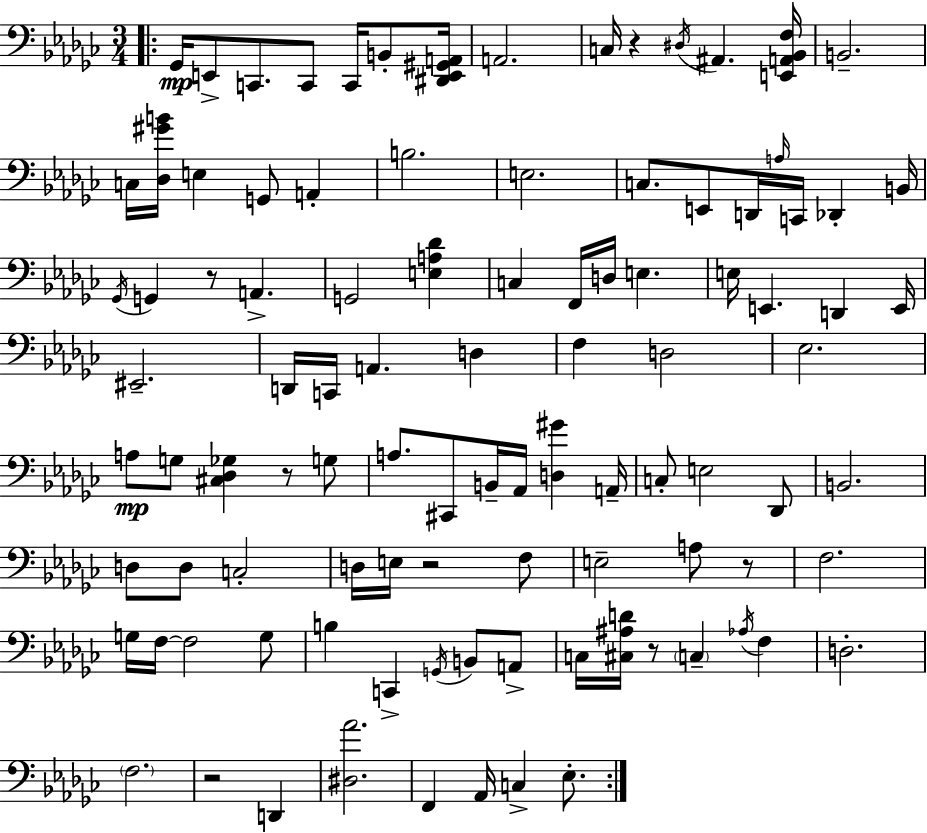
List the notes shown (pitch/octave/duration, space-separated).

Gb2/s E2/e C2/e. C2/e C2/s B2/e [D#2,E2,G#2,A2]/s A2/h. C3/s R/q {D#3/s} A#2/q. [E2,A2,Bb2,F3]/s B2/h. C3/s [Db3,G#4,B4]/s E3/q G2/e A2/q B3/h. E3/h. C3/e. E2/e D2/s {A3/s} C2/s Db2/q B2/s {Gb2/s} G2/q R/e A2/q. G2/h [E3,A3,Db4]/q C3/q F2/s D3/s E3/q. E3/s E2/q. D2/q E2/s E#2/h. D2/s C2/s A2/q. D3/q F3/q D3/h Eb3/h. A3/e G3/e [C#3,Db3,Gb3]/q R/e G3/e A3/e. C#2/e B2/s Ab2/s [D3,G#4]/q A2/s C3/e E3/h Db2/e B2/h. D3/e D3/e C3/h D3/s E3/s R/h F3/e E3/h A3/e R/e F3/h. G3/s F3/s F3/h G3/e B3/q C2/q {G2/s} B2/e A2/e C3/s [C#3,A#3,D4]/s R/e C3/q {Ab3/s} F3/q D3/h. F3/h. R/h D2/q [D#3,Ab4]/h. F2/q Ab2/s C3/q Eb3/e.